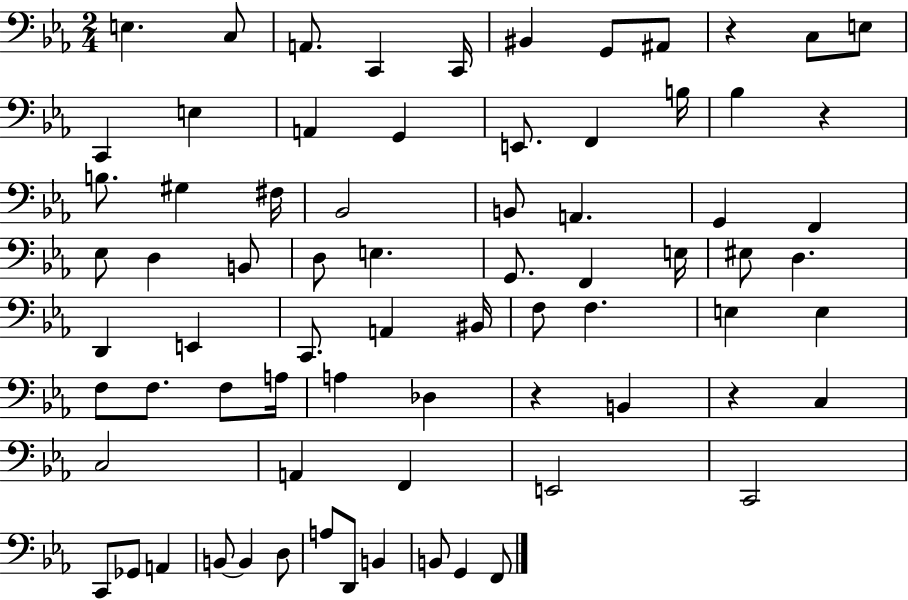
E3/q. C3/e A2/e. C2/q C2/s B#2/q G2/e A#2/e R/q C3/e E3/e C2/q E3/q A2/q G2/q E2/e. F2/q B3/s Bb3/q R/q B3/e. G#3/q F#3/s Bb2/h B2/e A2/q. G2/q F2/q Eb3/e D3/q B2/e D3/e E3/q. G2/e. F2/q E3/s E#3/e D3/q. D2/q E2/q C2/e. A2/q B#2/s F3/e F3/q. E3/q E3/q F3/e F3/e. F3/e A3/s A3/q Db3/q R/q B2/q R/q C3/q C3/h A2/q F2/q E2/h C2/h C2/e Gb2/e A2/q B2/e B2/q D3/e A3/e D2/e B2/q B2/e G2/q F2/e